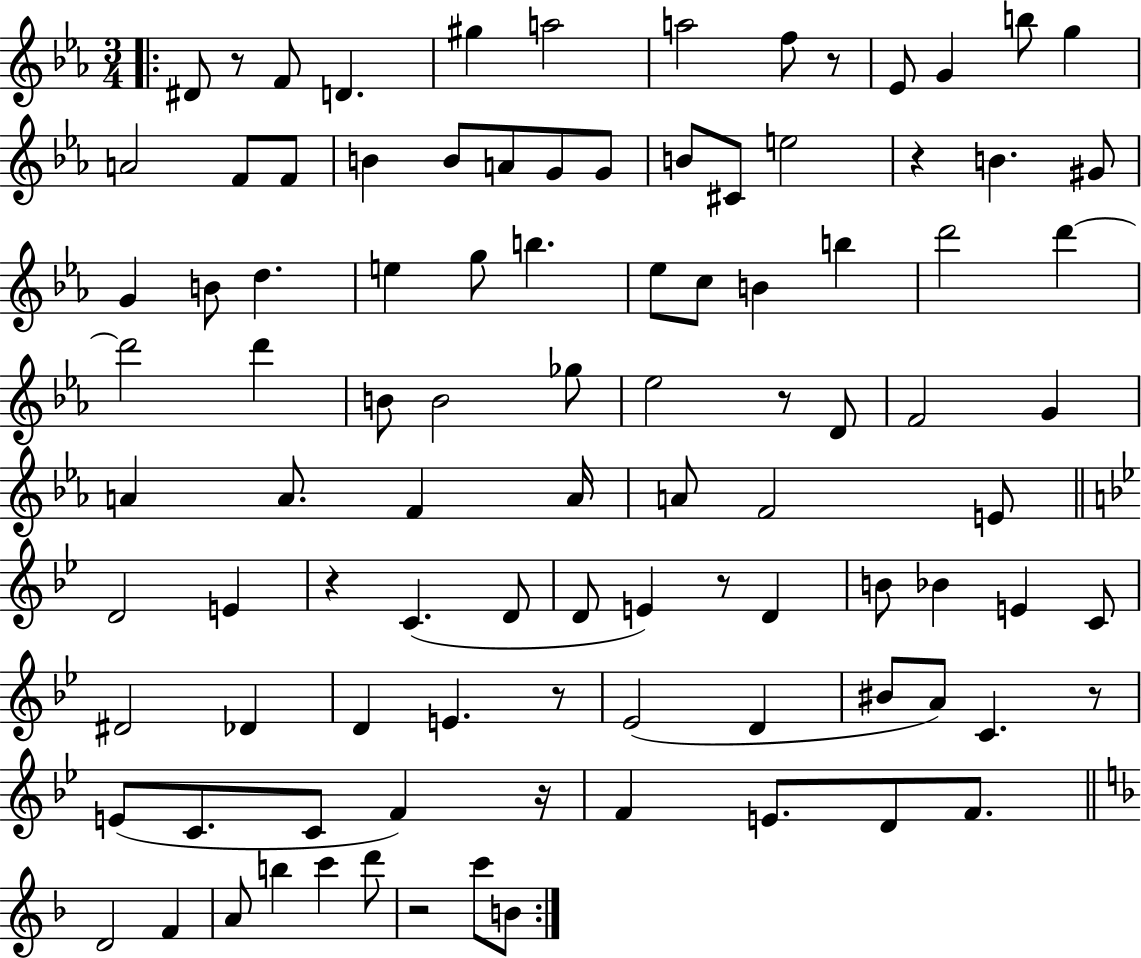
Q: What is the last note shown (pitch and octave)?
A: B4